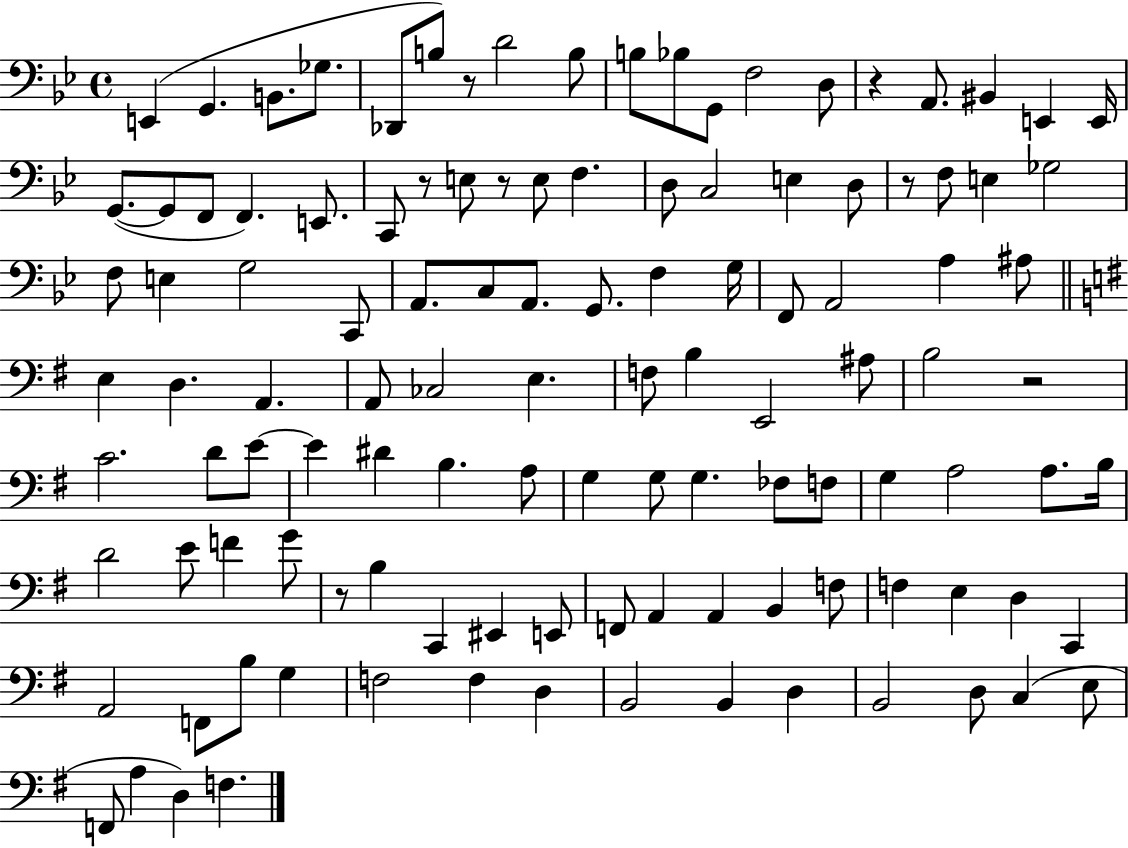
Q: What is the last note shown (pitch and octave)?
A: F3